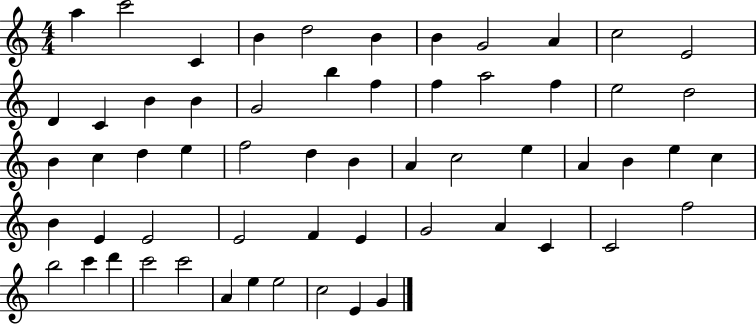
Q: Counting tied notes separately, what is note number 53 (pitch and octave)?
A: C6